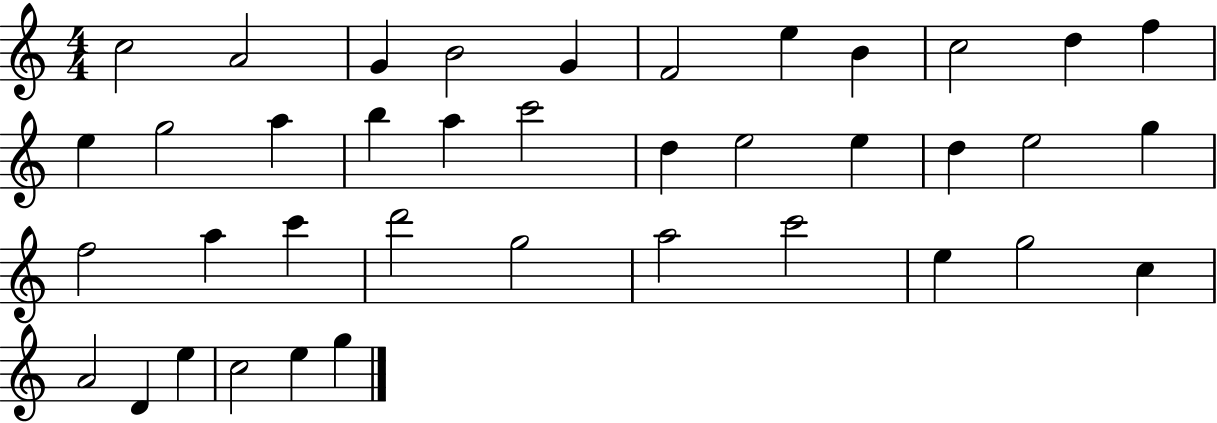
X:1
T:
M:4/4
L:1/8
K:C
c4 A4 | G2 B4 G2 | F4 e2 B2 | c4 d2 f2 |
e2 g4 a2 | b2 a2 c'4 | d2 e4 e2 | d2 e4 g2 |
f4 a2 c'2 | d'4 g4 | a4 c'4 | e2 g4 c2 |
A4 D2 e2 | c4 e2 g2 |]